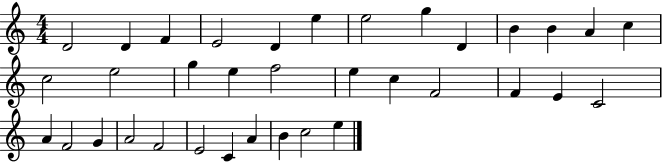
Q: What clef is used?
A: treble